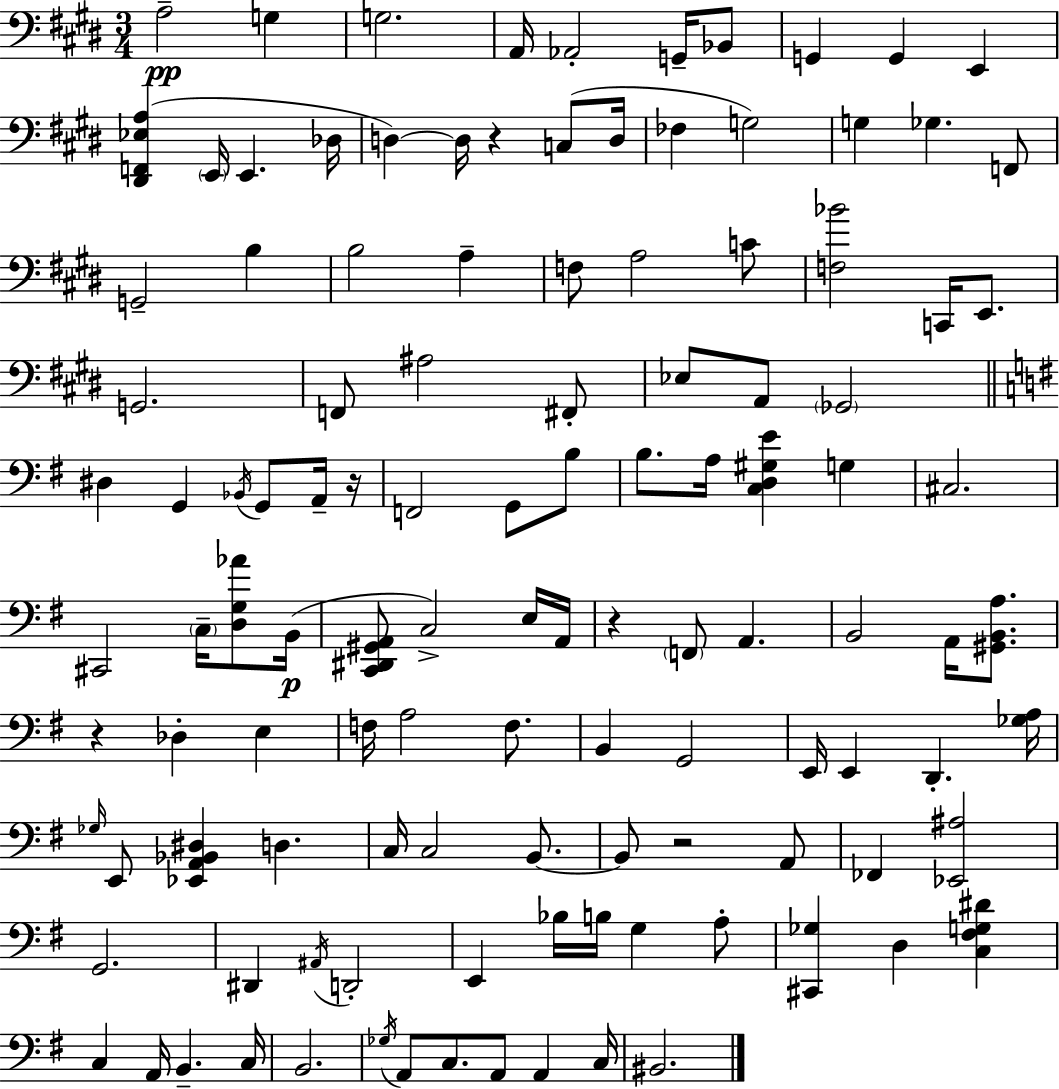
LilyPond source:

{
  \clef bass
  \numericTimeSignature
  \time 3/4
  \key e \major
  a2--\pp g4 | g2. | a,16 aes,2-. g,16-- bes,8 | g,4 g,4 e,4 | \break <dis, f, ees a>4( \parenthesize e,16 e,4. des16 | d4~) d16 r4 c8( d16 | fes4 g2) | g4 ges4. f,8 | \break g,2-- b4 | b2 a4-- | f8 a2 c'8 | <f bes'>2 c,16 e,8. | \break g,2. | f,8 ais2 fis,8-. | ees8 a,8 \parenthesize ges,2 | \bar "||" \break \key g \major dis4 g,4 \acciaccatura { bes,16 } g,8 a,16-- r16 | f,2 g,8 b8 | b8. a16 <c d gis e'>4 g4 | cis2. | \break cis,2 \parenthesize c16-- <d g aes'>8 b,16(\p | <c, dis, gis, a,>8 c2->) e16 a,16 | r4 \parenthesize f,8 a,4. | b,2 a,16 <gis, b, a>8. | \break r4 des4-. e4 | f16 a2 f8. | b,4 g,2 | e,16 e,4 d,4.-. <ges a>16 | \break \grace { ges16 } e,8 <ees, a, bes, dis>4 d4. | c16 c2 b,8.~ | b,8 r2 a,8 | fes,4 <ees, ais>2 | \break g,2. | dis,4 \acciaccatura { ais,16 } d,2-. | e,4 bes16 b16 g4 a8-. | <cis, ges>4 d4 <c fis g dis'>4 | \break c4 a,16 b,4.-- c16 | b,2. | \acciaccatura { ges16 } a,8 c8. a,8 a,4 c16 | bis,2. | \break \bar "|."
}